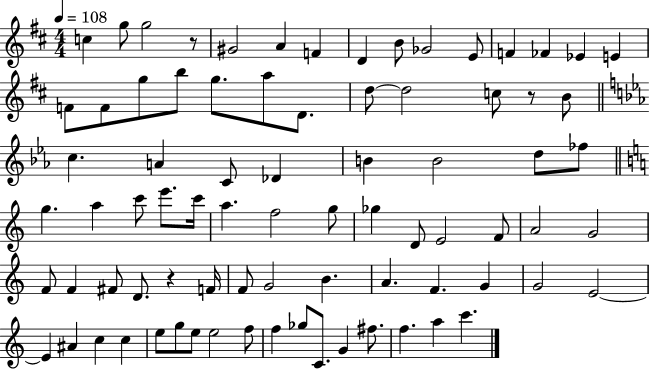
X:1
T:
M:4/4
L:1/8
Q:1/4=108
K:D
=c2 g g4 z | ^G4 A2 =F2 | D2 B _G4 E | =F2 _F2 _E2 =E2 |
=F =F g b g3/2 a D3/2 | d- d4 =c z B ||
K:Cm
c3 =A2 C _D2 | =B2 =B4 d _f ||
K:C
g3 a2 c' e'3/2 c'/2 | a3 f4 g | _g2 D E4 F | A4 G4 |
F F2 ^F D3/2 z2 =F/2 | F G4 B3 | A3 F3 G2 | G4 E4- |
E2 ^A2 c2 c2 | e g e e4 f | f2 _g C3/2 =G2 ^f3/2 | f3 a2 c'3 |]